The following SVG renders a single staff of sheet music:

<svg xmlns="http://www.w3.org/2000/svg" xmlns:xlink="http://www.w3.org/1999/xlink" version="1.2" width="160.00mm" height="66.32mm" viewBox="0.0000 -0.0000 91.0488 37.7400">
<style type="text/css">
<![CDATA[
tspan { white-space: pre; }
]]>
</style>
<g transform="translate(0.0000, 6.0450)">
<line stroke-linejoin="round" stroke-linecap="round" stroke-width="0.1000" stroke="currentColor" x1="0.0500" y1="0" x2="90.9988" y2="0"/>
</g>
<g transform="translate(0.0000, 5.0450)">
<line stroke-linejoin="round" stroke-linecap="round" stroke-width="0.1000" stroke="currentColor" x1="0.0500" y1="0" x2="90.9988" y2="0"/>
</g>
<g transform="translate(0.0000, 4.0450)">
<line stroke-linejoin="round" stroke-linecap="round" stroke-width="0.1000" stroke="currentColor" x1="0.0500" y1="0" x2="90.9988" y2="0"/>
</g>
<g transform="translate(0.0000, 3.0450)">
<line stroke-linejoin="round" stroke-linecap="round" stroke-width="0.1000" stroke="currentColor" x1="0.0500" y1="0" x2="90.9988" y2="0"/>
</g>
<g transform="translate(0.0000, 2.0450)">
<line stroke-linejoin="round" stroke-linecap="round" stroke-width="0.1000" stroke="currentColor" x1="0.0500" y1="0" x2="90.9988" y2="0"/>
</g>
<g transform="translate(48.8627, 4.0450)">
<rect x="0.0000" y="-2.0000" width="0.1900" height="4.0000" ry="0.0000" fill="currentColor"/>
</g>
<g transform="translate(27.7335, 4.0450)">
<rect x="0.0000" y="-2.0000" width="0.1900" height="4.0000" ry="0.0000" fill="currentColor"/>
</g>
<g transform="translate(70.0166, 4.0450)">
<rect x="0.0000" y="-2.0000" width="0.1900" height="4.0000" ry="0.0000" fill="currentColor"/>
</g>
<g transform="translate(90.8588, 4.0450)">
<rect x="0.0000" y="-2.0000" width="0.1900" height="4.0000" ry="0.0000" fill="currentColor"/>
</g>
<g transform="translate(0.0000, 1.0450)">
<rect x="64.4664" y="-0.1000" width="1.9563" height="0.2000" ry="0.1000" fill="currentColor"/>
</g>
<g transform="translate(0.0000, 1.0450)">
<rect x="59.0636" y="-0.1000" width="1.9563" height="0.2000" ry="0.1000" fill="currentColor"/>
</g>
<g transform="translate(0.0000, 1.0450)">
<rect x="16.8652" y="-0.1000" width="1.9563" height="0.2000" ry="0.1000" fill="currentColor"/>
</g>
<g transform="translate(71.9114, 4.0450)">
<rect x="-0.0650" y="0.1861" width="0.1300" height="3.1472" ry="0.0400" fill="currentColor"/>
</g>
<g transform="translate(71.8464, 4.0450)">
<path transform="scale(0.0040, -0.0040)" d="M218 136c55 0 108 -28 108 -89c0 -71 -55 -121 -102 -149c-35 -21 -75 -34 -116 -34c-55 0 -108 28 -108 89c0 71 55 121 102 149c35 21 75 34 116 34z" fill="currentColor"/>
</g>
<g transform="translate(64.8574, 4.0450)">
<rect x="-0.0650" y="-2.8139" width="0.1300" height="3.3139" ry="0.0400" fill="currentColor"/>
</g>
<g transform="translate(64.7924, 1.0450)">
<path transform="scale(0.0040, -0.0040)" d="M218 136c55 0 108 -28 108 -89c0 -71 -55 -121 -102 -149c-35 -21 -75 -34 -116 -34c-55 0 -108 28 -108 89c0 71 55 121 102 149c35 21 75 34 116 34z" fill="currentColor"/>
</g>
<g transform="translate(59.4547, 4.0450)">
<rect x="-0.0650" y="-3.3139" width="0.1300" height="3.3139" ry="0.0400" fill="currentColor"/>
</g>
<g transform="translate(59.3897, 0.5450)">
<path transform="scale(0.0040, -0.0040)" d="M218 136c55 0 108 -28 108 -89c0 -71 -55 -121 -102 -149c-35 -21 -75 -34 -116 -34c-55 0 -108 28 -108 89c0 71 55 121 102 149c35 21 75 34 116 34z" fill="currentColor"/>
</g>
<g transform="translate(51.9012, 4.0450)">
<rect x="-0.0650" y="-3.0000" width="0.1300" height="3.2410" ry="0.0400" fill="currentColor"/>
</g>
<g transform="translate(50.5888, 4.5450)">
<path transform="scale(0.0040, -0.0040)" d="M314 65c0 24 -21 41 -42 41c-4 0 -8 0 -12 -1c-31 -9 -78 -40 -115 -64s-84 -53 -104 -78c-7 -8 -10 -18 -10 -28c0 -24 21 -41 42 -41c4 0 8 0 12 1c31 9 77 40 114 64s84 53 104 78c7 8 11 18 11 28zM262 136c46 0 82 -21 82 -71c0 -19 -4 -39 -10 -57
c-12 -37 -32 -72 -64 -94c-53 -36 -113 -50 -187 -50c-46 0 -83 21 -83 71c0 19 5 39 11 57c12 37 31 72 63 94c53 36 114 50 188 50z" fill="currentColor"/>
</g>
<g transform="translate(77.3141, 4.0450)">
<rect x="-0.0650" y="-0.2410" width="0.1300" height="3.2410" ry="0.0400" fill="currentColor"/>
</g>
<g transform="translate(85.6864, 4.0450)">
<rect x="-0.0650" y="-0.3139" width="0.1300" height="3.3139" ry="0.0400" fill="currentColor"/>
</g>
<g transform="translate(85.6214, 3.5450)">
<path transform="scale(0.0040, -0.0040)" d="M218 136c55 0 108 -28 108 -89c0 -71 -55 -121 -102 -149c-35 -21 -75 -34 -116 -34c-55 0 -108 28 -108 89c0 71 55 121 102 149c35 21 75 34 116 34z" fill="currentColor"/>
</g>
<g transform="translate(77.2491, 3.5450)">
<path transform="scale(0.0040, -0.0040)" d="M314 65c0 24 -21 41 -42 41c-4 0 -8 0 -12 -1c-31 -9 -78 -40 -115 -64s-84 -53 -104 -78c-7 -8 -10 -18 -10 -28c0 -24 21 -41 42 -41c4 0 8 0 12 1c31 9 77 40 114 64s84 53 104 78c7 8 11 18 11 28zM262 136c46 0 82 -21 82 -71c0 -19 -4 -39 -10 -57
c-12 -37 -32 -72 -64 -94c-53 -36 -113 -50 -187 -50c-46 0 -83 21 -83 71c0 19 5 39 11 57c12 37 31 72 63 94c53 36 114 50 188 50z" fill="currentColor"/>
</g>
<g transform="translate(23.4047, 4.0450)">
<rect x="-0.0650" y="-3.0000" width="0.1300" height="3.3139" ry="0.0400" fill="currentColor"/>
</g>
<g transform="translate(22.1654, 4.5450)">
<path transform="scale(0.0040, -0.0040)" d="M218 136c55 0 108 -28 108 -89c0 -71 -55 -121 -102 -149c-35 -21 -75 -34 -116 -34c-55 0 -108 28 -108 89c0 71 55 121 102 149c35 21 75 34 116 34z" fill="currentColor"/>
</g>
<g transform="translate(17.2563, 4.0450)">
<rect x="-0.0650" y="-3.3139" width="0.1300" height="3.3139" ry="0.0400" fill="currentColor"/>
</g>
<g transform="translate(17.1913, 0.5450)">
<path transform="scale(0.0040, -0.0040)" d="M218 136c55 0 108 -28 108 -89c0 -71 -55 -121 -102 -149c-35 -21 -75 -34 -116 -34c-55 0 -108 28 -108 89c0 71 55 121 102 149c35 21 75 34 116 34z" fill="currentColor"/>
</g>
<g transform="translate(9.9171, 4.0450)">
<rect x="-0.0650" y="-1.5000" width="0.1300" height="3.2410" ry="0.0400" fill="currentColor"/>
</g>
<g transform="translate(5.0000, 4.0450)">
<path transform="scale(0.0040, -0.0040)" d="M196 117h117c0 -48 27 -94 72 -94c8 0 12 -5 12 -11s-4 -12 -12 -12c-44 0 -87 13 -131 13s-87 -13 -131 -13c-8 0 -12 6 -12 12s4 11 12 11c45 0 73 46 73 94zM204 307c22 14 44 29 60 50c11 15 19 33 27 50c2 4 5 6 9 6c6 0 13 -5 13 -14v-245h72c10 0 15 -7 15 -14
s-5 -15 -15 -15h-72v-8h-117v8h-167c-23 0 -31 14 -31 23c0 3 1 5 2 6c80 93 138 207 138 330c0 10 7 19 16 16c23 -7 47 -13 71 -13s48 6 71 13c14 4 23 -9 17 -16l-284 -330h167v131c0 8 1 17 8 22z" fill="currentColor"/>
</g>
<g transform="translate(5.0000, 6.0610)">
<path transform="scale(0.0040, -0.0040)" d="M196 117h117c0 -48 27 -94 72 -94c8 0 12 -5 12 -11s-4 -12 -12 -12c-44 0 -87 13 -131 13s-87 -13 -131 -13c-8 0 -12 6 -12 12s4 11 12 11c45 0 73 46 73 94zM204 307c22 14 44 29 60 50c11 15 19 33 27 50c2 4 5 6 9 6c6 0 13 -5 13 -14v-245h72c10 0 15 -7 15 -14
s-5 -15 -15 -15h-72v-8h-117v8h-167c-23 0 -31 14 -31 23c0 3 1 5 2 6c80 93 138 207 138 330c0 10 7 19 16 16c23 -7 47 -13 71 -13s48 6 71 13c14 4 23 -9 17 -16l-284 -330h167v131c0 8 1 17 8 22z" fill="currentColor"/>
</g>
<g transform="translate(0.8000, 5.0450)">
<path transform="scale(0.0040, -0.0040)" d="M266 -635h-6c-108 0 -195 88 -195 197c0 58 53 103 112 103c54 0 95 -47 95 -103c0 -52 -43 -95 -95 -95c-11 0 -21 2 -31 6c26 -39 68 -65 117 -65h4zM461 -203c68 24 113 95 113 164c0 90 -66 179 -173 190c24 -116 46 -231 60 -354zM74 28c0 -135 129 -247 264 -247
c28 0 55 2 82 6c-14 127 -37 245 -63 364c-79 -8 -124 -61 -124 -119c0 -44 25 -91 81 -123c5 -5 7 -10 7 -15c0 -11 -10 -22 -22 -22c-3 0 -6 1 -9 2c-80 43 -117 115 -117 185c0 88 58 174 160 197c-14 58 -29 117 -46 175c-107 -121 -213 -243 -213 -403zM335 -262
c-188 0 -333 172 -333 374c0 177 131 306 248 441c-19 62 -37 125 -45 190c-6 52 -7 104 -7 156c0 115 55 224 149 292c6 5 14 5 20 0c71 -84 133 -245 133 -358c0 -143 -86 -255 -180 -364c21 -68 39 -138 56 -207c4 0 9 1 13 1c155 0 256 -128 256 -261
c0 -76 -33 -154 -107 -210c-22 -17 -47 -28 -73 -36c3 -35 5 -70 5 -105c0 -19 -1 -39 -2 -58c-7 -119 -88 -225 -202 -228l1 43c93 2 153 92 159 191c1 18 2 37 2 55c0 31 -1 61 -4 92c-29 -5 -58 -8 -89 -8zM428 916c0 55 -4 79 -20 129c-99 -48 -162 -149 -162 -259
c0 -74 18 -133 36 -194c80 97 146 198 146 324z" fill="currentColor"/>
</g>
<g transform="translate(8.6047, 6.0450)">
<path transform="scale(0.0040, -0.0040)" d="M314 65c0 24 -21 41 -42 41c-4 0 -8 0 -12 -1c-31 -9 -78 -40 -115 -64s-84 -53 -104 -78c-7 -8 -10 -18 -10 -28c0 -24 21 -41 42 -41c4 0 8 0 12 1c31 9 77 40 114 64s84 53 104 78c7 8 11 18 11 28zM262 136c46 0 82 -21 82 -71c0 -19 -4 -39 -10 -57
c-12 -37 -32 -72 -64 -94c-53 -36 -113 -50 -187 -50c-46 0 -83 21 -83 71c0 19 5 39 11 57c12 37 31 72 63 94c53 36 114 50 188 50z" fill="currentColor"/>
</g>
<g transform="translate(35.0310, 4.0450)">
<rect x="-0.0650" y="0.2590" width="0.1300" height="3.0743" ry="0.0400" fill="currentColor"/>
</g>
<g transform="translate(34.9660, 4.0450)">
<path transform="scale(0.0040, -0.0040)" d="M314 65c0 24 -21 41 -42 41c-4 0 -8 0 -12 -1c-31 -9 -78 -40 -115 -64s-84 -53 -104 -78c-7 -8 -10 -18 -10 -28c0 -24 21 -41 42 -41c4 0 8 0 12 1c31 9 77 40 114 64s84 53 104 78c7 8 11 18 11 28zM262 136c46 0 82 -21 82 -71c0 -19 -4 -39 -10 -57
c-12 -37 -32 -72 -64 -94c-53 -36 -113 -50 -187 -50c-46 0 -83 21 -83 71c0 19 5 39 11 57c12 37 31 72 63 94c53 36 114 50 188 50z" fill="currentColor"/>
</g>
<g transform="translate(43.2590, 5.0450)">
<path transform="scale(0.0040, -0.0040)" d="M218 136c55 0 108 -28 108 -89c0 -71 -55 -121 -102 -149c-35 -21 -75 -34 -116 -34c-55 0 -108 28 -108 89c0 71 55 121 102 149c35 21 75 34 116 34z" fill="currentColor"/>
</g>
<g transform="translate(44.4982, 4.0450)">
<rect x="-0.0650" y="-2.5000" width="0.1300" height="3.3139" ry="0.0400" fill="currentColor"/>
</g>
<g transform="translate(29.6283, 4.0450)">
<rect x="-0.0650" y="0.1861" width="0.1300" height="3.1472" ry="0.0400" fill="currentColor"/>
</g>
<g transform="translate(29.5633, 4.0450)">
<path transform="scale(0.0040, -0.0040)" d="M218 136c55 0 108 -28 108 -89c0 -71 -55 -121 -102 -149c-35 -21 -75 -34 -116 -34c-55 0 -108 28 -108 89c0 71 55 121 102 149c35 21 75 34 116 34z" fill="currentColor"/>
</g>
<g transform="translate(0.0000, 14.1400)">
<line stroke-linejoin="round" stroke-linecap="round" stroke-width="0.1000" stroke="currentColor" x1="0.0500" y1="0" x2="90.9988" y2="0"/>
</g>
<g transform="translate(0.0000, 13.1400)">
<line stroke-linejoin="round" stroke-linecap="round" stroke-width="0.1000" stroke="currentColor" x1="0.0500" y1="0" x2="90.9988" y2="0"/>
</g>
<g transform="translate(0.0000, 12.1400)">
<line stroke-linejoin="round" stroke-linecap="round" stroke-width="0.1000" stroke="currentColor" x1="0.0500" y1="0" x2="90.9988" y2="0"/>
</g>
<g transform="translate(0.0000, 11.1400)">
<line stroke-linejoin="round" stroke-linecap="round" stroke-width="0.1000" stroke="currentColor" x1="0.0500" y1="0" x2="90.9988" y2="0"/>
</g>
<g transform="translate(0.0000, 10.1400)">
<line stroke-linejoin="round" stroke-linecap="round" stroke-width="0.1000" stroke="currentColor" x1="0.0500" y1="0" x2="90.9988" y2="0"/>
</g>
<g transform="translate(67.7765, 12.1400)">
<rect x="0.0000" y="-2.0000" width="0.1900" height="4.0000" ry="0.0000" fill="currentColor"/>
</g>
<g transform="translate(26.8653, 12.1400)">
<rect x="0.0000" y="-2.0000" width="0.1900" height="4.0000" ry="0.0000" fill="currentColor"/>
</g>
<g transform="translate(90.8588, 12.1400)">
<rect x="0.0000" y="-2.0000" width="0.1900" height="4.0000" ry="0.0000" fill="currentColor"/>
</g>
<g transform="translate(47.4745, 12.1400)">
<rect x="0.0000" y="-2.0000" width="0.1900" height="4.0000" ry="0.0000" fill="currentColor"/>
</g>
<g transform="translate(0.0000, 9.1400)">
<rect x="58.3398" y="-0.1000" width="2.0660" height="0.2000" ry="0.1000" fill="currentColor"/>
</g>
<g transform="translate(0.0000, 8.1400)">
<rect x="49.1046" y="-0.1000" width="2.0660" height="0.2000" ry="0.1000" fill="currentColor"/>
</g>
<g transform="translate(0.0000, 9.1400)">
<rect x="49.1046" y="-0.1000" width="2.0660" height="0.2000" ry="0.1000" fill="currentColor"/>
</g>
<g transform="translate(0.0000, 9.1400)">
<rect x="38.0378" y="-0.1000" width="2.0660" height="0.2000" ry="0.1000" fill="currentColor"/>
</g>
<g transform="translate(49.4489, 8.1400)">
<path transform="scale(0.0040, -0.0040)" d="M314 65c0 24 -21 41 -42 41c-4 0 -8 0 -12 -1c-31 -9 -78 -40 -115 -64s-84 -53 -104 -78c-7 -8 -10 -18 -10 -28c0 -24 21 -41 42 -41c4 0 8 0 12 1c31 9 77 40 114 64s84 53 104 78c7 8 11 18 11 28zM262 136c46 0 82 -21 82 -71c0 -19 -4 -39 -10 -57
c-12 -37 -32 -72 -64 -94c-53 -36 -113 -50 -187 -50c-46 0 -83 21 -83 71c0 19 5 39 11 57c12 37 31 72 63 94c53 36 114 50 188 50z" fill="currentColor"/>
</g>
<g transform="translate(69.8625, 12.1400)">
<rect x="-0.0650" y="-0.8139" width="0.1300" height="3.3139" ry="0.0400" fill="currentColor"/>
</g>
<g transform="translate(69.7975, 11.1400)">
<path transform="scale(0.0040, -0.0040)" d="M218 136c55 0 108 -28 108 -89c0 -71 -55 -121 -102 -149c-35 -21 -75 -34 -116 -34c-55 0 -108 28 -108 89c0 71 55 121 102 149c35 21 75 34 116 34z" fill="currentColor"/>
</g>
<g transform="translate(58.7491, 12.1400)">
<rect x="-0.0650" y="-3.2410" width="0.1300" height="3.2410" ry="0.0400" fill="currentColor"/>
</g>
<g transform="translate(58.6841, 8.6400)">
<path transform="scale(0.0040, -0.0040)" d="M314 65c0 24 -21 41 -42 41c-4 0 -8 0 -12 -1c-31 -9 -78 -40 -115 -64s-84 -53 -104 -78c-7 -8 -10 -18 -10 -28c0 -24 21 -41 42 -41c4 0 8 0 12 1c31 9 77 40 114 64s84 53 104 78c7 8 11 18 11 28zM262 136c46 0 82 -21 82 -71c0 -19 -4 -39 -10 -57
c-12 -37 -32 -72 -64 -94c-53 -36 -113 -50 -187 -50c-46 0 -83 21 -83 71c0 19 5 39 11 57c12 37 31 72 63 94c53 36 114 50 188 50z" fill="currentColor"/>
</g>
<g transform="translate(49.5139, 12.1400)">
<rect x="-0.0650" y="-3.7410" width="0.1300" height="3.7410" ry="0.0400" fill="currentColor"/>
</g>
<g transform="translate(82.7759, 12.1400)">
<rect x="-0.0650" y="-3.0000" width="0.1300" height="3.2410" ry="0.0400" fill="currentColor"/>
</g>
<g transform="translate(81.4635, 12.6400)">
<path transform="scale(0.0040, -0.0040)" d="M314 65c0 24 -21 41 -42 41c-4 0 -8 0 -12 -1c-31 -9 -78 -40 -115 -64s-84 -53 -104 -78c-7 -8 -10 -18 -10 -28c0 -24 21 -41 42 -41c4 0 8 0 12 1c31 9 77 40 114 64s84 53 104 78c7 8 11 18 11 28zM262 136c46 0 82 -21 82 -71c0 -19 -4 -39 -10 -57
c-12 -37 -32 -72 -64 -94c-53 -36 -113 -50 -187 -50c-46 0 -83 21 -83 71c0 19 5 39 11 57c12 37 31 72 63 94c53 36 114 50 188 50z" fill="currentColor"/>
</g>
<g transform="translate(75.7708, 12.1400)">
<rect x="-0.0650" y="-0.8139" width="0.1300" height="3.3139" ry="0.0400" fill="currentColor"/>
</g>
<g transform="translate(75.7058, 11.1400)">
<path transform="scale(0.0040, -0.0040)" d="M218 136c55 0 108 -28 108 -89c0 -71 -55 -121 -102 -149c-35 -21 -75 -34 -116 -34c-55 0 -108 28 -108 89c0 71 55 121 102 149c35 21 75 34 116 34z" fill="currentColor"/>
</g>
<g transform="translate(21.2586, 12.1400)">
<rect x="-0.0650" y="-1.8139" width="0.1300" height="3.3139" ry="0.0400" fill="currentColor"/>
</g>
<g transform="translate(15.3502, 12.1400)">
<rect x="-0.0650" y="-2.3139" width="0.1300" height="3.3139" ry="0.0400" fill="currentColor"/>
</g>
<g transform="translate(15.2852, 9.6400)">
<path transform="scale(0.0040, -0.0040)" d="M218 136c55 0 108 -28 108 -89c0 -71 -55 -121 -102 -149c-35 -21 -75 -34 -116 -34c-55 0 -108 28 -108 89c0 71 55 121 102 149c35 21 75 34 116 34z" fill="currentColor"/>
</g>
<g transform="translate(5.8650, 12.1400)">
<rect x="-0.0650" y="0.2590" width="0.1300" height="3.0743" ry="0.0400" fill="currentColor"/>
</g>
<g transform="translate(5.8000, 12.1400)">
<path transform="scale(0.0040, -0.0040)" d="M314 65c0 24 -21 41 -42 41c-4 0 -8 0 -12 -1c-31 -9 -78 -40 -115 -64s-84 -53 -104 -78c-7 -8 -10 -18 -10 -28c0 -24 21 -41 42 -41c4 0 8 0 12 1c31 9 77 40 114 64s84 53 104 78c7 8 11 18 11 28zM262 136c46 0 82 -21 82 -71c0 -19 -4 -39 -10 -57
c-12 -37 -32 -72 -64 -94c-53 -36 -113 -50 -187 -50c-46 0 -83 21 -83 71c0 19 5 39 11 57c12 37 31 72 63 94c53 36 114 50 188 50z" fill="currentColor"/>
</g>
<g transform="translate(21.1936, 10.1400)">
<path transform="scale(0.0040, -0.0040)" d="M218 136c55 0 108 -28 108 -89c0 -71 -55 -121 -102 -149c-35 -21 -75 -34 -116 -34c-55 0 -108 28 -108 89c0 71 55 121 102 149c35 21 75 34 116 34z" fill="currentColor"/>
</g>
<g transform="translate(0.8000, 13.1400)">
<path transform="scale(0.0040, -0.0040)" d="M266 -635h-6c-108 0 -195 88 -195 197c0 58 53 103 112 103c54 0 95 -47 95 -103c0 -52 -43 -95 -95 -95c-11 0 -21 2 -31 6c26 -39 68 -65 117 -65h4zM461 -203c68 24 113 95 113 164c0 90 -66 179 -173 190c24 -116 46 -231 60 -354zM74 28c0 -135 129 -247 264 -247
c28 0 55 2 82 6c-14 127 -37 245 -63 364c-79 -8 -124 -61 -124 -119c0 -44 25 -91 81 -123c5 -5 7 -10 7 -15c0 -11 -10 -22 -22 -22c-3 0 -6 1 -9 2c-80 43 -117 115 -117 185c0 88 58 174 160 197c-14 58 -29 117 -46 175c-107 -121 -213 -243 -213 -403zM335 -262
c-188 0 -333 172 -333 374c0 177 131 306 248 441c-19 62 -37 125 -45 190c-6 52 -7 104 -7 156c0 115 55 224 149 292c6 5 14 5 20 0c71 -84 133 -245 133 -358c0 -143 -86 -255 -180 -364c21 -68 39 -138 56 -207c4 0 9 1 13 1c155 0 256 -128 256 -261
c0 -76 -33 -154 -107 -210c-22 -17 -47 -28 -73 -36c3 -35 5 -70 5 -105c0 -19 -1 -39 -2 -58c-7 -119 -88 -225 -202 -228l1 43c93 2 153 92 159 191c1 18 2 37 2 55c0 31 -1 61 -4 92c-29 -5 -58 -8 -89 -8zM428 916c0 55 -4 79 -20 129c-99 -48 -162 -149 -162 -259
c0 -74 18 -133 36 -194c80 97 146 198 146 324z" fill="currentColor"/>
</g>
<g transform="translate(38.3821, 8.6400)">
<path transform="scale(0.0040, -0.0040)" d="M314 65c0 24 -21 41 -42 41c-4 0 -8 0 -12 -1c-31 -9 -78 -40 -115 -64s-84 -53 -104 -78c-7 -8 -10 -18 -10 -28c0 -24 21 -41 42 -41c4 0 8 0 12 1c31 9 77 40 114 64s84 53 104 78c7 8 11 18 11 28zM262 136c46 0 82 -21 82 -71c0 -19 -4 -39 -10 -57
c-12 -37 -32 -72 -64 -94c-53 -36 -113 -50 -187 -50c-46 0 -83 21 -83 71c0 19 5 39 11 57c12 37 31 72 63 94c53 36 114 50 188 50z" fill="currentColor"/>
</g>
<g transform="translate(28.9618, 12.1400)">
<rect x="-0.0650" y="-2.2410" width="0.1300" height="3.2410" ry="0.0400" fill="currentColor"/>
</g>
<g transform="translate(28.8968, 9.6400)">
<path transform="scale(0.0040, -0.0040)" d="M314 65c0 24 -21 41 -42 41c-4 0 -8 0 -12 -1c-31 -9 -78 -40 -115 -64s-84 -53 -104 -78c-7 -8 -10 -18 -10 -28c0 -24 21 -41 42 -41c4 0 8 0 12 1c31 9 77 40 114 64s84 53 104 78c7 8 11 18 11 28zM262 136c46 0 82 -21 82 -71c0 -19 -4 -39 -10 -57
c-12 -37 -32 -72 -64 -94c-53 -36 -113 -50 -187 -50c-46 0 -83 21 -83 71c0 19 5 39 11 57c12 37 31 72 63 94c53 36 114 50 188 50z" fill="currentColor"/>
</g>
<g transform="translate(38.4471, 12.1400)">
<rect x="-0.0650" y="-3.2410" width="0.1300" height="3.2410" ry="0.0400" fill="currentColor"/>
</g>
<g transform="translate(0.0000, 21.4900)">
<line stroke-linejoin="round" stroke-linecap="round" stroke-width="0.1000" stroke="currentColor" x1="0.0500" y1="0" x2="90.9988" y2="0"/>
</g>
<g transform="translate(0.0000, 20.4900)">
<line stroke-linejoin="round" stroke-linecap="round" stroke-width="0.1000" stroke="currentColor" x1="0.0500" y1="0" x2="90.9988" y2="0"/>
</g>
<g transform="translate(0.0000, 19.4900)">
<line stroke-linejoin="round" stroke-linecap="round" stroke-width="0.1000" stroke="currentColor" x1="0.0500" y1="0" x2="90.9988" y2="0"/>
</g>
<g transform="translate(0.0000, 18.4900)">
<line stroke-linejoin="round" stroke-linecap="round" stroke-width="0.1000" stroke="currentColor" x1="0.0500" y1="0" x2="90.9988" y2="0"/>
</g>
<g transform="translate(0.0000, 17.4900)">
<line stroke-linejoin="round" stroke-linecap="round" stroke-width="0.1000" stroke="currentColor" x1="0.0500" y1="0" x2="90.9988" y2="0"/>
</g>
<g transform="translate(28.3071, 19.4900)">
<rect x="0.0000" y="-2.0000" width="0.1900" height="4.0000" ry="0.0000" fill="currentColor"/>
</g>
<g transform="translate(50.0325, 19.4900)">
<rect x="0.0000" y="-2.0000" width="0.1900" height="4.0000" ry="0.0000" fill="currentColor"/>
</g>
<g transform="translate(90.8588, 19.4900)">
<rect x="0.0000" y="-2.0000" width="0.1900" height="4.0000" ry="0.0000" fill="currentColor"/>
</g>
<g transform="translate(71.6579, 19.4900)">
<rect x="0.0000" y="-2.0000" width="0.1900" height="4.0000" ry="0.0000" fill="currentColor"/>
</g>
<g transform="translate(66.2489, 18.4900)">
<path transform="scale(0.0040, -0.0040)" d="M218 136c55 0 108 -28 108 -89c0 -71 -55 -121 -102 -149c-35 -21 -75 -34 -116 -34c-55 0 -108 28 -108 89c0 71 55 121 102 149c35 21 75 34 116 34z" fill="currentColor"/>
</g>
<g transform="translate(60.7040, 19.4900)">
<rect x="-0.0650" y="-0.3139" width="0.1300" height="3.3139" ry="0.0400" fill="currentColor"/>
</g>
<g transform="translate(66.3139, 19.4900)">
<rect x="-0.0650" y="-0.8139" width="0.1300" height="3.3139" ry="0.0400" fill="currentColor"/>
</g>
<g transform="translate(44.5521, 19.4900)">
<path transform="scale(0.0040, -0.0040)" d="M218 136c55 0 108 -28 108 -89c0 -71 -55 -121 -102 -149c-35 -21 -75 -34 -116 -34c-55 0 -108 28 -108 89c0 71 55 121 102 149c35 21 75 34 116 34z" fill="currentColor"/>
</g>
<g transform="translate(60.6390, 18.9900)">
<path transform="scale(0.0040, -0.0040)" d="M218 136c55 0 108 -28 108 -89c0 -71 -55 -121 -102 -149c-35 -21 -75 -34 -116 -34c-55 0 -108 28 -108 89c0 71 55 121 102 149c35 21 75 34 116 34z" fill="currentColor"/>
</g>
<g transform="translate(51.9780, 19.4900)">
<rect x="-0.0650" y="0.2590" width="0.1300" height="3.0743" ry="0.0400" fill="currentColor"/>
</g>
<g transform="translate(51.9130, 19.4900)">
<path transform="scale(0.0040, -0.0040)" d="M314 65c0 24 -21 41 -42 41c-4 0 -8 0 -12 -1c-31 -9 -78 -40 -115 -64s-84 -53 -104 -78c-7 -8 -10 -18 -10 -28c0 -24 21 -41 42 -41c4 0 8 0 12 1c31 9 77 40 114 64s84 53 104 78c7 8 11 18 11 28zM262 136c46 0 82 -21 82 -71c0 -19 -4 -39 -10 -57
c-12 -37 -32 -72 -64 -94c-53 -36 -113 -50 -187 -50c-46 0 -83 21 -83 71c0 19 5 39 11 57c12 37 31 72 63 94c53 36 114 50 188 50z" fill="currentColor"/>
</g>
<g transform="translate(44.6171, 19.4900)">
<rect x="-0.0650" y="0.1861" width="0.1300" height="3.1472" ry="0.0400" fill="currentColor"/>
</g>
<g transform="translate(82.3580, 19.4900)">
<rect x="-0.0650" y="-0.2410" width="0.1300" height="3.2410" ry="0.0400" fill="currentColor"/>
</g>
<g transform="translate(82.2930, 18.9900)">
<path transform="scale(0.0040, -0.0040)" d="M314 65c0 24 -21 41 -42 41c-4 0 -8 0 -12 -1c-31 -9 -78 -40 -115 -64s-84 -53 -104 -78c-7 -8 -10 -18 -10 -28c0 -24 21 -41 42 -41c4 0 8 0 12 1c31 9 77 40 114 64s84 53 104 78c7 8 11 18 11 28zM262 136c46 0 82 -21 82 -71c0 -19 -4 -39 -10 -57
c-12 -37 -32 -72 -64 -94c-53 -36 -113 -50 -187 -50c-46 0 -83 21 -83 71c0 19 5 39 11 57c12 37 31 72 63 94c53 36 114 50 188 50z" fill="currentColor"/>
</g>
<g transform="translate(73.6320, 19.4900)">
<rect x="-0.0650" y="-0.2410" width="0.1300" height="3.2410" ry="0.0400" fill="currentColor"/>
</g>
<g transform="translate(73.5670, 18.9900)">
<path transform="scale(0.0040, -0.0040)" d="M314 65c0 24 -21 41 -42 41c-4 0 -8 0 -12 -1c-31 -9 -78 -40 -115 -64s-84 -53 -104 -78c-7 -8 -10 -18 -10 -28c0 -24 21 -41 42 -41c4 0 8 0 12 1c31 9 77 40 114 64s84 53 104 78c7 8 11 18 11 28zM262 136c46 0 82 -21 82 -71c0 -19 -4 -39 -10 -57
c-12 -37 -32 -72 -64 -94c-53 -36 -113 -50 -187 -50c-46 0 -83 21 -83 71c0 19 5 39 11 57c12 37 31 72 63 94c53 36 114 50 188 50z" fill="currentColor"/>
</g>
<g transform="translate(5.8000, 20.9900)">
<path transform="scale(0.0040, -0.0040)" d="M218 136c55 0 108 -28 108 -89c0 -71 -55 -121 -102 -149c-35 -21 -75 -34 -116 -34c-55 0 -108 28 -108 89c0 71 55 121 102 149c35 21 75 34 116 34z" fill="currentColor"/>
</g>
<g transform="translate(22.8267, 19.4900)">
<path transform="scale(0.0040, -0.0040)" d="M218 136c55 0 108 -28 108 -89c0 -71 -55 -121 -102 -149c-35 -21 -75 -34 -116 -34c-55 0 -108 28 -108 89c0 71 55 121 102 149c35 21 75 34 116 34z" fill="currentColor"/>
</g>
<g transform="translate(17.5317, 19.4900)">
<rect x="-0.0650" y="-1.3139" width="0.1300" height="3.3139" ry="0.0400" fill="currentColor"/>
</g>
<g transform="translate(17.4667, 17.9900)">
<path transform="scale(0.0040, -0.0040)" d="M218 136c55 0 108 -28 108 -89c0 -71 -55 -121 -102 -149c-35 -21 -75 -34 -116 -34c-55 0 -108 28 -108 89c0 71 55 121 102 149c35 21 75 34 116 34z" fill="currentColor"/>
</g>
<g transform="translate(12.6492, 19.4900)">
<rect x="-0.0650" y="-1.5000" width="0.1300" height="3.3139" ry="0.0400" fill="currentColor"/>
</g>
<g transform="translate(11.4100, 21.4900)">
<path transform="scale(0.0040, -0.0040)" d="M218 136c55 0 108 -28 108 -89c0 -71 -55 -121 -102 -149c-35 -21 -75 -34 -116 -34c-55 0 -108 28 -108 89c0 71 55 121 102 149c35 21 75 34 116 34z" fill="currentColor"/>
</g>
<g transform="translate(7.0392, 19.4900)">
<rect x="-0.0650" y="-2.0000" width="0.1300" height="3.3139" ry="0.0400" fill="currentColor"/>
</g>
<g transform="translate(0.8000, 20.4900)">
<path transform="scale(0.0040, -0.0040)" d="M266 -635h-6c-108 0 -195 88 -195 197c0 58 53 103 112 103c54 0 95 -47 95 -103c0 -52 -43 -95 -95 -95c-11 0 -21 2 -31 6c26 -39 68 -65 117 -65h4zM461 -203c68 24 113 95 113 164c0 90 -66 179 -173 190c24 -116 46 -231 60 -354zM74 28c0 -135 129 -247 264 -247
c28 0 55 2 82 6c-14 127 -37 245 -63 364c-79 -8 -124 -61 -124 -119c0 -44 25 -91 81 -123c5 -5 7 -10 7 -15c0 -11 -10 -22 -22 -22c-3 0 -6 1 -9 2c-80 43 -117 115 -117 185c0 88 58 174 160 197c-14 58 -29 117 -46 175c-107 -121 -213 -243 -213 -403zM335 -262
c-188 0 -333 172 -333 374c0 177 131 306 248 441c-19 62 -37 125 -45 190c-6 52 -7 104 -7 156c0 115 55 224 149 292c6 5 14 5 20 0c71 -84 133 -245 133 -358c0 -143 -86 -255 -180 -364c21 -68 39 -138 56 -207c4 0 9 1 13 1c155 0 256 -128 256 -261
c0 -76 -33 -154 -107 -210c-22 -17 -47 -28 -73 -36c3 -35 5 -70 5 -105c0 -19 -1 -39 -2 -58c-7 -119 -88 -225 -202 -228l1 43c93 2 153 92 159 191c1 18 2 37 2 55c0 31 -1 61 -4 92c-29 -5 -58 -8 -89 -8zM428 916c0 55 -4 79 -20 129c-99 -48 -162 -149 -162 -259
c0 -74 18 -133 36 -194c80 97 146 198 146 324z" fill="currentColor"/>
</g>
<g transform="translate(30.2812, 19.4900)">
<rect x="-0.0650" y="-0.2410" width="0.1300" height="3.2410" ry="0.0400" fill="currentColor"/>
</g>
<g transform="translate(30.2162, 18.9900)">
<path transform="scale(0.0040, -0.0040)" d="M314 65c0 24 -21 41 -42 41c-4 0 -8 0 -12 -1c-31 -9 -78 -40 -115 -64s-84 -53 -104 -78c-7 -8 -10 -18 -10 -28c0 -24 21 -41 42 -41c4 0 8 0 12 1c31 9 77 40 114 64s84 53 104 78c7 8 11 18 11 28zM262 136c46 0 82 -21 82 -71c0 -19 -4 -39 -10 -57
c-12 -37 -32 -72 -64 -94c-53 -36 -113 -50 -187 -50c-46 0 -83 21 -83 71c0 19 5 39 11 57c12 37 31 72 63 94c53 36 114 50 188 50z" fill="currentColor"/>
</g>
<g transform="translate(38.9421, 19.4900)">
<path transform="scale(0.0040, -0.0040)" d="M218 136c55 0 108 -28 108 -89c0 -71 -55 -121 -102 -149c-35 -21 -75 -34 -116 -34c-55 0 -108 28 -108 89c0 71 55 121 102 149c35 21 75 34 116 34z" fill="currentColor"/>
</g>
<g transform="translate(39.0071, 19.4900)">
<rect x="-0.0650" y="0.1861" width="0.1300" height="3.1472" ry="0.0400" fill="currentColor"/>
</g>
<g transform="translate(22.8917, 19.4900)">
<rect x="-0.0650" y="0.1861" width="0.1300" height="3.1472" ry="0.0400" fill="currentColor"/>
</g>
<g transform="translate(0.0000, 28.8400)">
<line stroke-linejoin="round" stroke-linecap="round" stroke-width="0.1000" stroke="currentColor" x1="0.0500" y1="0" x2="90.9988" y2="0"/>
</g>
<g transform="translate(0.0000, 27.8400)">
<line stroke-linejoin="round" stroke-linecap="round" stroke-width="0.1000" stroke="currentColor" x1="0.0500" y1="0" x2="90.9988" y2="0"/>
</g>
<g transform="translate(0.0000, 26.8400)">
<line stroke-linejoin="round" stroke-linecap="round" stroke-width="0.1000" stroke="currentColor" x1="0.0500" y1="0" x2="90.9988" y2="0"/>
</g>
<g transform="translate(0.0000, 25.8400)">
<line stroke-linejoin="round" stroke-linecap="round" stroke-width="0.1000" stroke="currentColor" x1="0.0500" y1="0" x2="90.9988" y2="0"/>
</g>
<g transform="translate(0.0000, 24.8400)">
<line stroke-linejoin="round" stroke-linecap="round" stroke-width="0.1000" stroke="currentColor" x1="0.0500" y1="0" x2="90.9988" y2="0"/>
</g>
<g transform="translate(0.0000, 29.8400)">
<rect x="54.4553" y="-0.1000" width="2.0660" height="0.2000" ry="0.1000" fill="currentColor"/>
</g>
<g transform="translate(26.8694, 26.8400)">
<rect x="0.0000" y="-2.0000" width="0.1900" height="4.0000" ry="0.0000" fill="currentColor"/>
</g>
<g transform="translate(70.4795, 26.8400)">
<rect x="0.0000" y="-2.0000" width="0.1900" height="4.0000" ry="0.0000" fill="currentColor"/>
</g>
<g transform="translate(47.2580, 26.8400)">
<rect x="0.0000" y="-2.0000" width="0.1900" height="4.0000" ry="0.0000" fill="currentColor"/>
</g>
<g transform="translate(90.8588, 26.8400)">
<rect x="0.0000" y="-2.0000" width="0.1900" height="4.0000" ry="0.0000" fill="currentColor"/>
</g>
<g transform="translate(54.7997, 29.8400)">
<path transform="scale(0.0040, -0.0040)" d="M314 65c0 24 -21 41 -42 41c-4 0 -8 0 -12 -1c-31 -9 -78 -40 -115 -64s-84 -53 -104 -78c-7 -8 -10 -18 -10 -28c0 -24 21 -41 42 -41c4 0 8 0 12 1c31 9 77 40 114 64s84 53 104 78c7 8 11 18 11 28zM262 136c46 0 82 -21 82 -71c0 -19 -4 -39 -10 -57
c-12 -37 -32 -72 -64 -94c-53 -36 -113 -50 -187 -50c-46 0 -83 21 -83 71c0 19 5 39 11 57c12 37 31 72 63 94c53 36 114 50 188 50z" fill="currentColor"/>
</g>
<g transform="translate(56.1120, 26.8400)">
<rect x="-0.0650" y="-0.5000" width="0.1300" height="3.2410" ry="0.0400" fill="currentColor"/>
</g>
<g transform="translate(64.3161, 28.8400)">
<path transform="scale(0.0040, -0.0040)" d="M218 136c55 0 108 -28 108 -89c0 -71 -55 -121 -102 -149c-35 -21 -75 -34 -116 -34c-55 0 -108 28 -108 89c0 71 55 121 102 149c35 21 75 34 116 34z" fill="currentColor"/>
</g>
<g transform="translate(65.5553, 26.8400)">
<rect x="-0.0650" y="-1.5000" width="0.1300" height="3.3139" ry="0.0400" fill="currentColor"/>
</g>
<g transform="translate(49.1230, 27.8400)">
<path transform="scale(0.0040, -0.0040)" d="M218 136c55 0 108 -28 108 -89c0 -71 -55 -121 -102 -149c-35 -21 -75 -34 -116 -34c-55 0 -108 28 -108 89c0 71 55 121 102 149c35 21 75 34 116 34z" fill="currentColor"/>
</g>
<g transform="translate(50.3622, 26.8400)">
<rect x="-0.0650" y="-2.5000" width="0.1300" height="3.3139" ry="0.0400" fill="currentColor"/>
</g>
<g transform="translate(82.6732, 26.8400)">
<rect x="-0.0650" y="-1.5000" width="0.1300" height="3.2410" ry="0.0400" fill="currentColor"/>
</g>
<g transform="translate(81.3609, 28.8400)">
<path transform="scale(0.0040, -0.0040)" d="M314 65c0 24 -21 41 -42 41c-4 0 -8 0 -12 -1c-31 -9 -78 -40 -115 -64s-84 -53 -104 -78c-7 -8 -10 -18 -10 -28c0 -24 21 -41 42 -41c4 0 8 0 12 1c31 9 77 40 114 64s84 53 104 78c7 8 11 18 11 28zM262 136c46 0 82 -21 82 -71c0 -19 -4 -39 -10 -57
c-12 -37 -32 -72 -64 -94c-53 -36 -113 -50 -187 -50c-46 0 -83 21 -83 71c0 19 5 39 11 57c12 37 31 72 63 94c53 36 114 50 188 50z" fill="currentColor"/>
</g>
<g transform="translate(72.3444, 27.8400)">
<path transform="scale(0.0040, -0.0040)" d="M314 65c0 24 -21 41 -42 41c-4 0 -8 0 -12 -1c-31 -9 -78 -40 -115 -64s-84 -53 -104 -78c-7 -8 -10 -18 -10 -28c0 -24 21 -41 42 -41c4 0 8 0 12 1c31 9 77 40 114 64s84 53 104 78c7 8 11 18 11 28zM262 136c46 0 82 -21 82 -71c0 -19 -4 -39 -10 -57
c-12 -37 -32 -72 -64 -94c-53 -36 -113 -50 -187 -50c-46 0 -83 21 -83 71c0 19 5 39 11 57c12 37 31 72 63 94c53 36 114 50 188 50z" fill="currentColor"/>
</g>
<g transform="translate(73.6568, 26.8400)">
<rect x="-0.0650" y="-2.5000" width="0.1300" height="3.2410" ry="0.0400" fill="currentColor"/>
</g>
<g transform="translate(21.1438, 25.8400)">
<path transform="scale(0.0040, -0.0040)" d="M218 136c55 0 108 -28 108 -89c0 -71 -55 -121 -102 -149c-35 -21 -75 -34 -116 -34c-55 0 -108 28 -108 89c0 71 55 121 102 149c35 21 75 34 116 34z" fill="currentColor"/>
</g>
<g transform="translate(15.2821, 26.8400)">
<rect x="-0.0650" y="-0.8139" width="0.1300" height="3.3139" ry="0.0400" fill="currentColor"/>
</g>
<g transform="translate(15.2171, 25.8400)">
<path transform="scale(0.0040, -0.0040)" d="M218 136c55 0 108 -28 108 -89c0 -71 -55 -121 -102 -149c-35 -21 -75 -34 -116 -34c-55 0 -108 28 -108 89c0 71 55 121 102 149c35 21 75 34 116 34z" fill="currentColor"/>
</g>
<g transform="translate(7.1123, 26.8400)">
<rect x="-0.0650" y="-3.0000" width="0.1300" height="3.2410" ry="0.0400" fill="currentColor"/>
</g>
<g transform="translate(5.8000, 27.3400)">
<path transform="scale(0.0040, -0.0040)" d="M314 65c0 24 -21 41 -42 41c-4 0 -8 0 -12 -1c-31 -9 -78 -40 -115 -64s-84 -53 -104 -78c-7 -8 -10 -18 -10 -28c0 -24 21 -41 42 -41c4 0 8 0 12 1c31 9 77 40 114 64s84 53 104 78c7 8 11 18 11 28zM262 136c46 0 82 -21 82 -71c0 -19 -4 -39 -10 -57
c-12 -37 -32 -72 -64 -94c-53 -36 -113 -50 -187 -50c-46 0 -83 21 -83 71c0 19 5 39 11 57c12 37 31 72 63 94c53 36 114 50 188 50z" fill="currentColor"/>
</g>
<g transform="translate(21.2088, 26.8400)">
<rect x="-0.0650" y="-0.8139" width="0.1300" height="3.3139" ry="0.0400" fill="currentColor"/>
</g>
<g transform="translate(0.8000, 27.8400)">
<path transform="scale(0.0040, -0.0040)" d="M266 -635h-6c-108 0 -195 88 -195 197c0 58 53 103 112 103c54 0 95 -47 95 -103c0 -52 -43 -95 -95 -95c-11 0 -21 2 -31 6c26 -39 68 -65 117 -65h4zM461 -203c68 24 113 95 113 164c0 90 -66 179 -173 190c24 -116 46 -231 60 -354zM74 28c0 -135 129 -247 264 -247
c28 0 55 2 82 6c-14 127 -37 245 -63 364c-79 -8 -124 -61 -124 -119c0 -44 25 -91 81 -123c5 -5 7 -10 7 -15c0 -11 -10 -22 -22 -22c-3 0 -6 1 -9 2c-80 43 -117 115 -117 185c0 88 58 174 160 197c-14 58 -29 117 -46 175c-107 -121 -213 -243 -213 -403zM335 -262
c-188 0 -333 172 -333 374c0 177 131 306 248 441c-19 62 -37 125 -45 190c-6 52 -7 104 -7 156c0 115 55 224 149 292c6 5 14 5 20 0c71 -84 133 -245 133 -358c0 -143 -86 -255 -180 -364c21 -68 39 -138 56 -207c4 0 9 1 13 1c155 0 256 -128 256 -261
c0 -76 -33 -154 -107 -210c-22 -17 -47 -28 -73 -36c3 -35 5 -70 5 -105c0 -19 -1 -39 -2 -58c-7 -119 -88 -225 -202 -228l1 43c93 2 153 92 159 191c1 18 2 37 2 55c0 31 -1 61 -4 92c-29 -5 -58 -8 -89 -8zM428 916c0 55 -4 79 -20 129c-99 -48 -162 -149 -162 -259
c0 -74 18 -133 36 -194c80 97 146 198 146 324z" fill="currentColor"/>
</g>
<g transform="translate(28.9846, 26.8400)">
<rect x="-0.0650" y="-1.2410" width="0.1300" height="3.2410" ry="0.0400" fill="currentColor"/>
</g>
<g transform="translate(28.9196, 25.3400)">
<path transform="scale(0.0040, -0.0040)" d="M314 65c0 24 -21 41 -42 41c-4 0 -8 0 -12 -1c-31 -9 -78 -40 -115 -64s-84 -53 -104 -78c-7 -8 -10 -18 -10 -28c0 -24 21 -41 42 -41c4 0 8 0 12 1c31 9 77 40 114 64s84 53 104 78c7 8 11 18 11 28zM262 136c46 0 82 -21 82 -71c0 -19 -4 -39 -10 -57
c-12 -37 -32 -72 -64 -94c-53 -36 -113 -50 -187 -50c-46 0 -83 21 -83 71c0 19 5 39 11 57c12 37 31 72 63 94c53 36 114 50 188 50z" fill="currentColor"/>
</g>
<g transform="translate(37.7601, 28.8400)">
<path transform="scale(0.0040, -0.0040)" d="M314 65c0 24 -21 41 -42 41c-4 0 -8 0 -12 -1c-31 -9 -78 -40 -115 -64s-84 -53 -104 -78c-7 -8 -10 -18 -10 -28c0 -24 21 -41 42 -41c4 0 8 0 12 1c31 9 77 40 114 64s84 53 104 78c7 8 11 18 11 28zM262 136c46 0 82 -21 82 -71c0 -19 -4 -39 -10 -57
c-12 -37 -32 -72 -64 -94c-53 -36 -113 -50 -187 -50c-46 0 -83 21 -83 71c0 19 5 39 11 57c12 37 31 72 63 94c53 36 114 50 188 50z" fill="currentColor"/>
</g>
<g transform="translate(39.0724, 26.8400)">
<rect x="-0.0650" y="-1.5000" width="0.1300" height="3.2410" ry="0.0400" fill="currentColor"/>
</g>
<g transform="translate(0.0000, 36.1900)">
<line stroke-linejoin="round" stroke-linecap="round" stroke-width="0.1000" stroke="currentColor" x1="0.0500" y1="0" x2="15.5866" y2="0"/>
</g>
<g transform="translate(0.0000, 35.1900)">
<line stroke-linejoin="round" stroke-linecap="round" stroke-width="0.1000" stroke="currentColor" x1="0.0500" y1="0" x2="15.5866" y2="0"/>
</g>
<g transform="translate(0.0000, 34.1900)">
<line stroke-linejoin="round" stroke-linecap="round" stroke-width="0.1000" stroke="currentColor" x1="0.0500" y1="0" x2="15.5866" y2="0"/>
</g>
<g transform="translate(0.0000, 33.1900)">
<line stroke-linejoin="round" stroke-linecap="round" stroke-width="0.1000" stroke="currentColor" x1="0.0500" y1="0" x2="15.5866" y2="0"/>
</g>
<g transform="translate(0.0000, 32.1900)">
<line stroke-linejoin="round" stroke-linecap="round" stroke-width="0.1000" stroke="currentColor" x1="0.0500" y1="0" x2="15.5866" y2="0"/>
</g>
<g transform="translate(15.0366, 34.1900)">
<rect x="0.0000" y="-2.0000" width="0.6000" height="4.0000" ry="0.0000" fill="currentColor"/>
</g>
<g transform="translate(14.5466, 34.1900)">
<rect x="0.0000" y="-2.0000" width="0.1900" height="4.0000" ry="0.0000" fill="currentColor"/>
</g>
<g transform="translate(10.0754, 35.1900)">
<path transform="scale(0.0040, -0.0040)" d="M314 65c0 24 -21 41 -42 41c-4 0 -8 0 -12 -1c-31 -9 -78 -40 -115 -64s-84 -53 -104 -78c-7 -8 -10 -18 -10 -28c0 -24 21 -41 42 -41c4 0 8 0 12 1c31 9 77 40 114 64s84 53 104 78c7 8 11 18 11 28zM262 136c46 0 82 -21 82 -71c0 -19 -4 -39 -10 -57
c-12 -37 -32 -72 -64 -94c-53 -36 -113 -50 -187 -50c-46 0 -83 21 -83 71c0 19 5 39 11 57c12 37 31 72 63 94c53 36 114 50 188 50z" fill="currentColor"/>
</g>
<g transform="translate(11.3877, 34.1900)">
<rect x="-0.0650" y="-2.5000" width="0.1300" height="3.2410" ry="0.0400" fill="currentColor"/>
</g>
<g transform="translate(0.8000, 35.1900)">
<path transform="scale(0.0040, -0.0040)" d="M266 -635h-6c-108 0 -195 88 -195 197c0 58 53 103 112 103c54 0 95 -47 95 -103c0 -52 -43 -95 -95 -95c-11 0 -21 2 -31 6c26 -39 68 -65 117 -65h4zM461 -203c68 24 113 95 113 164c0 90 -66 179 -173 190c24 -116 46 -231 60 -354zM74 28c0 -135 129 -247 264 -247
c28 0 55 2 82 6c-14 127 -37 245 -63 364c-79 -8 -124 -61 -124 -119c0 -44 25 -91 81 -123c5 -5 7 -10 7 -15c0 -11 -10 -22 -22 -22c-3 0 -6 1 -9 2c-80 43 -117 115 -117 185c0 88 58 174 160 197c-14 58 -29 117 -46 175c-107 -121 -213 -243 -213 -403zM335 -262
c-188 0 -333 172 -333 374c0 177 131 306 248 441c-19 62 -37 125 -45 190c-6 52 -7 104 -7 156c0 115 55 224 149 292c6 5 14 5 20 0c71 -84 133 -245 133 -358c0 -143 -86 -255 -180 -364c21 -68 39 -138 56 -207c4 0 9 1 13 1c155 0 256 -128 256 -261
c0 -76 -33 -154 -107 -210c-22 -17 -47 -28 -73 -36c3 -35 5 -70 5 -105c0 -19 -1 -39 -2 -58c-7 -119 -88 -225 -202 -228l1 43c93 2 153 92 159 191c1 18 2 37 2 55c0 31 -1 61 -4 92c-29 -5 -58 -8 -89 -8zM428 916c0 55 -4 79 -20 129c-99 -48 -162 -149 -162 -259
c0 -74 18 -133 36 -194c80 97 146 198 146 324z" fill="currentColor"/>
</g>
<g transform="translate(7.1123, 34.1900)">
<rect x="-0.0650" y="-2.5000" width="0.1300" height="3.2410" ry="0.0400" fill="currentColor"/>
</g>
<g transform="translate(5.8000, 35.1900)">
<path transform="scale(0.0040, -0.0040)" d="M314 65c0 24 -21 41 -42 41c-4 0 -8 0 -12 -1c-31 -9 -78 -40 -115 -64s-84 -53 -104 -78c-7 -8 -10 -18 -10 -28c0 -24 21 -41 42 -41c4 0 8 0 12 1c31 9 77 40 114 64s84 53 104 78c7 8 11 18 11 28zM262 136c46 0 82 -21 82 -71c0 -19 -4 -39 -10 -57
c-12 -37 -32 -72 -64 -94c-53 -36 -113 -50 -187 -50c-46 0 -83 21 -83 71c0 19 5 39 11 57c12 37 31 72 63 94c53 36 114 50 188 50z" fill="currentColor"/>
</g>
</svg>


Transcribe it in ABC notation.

X:1
T:
M:4/4
L:1/8
K:C
E4 b2 A2 | B2 B4 G2 | A4 b2 a2 | B2 c4 c2 |
B4 g2 f2 | g4 b4 | c'4 b4 | d2 d2 A4 |
F2 E2 e2 B2 | c4 B2 B2 | B4 c2 d2 | c4 c4 |
A4 d2 d2 | e4 E4 | G2 C4 E2 | G4 E4 |
G4 G4 |]